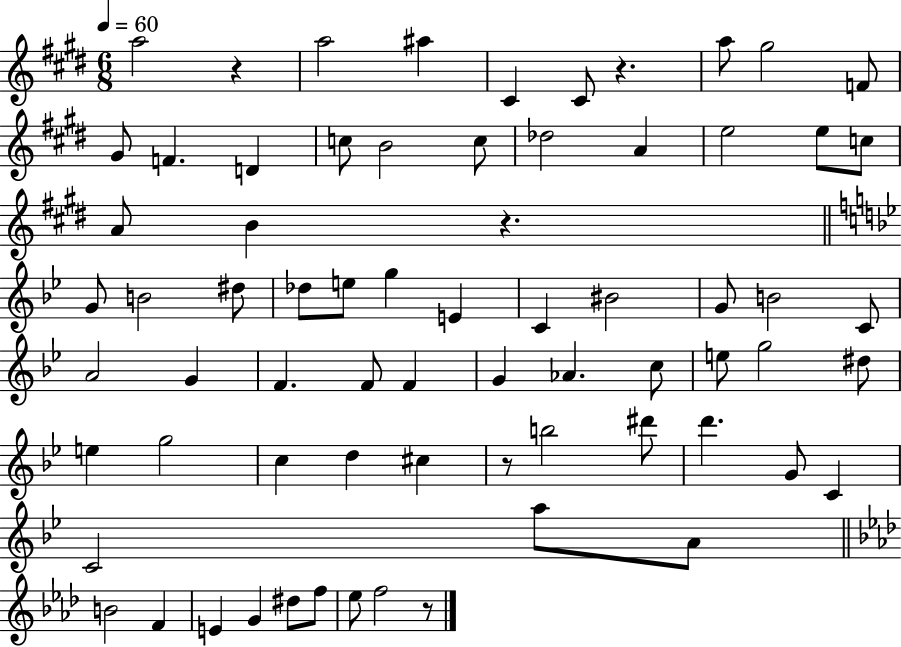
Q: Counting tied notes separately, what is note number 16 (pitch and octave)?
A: A4